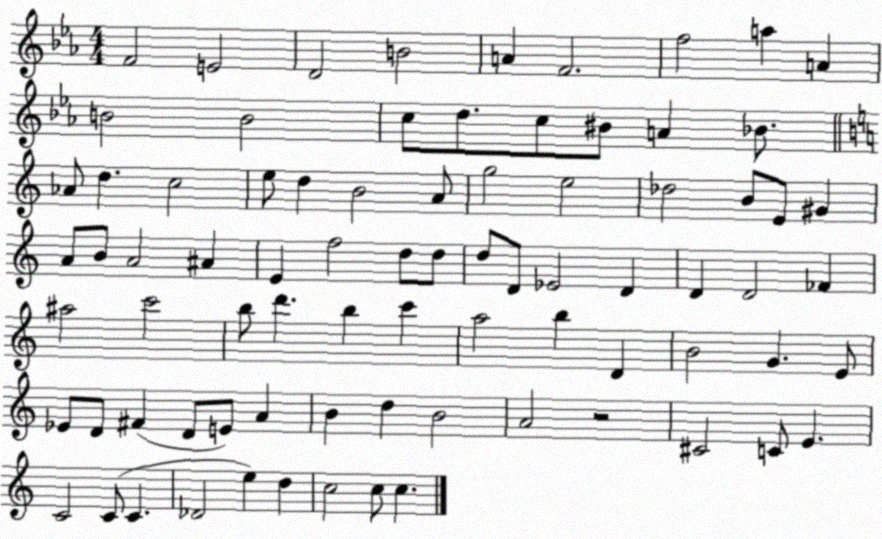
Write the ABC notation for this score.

X:1
T:
M:4/4
L:1/8
K:Eb
F4 =E4 | D4 =B4 | =A2 F6 | f4 =a2 =A2 |
=B4 =B4 | c d3/2 c ^B =A2 _B3/2 ||
K:C
_A d3 c4 | e d2 B4 A | g4 e4 | _d4 B E ^G2 |
A B A4 ^A2 | E2 f4 d d | d D _E4 D2 | D2 D4 _F2 |
^a4 c'4 | b d'3 b2 c'2 | a4 b2 D2 | B4 G3 E |
_E D (^F2 D =E) A2 | B2 d2 B4 | A4 z4 | ^C4 =C E3 |
C4 (C C3 | _D4 e2) =d2 | c4 c c3 |]